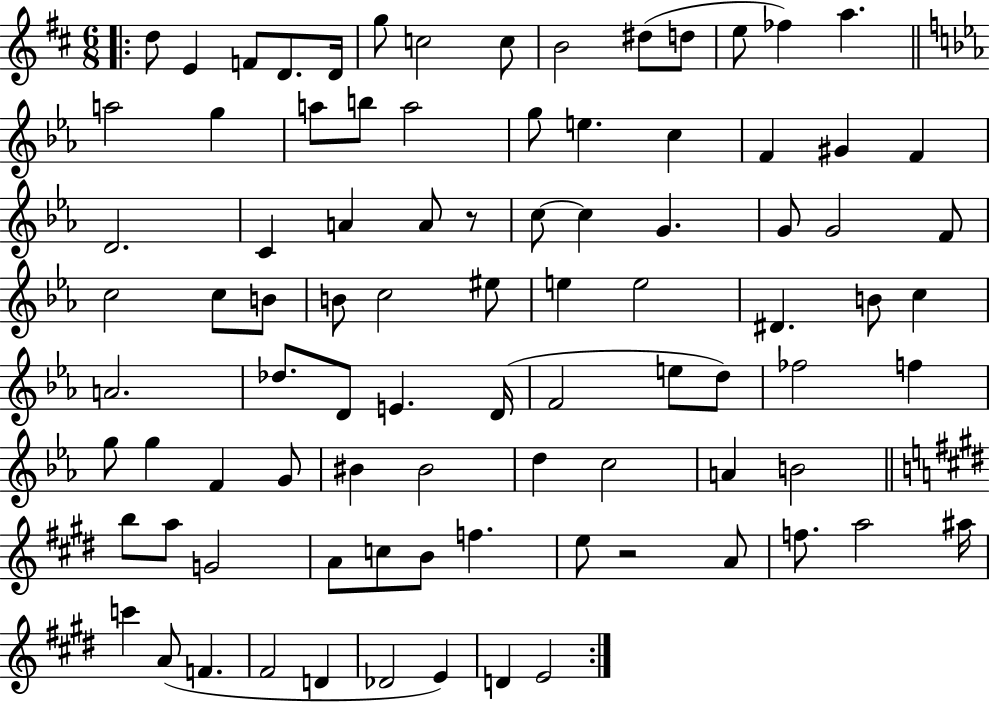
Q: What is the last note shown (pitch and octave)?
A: E4